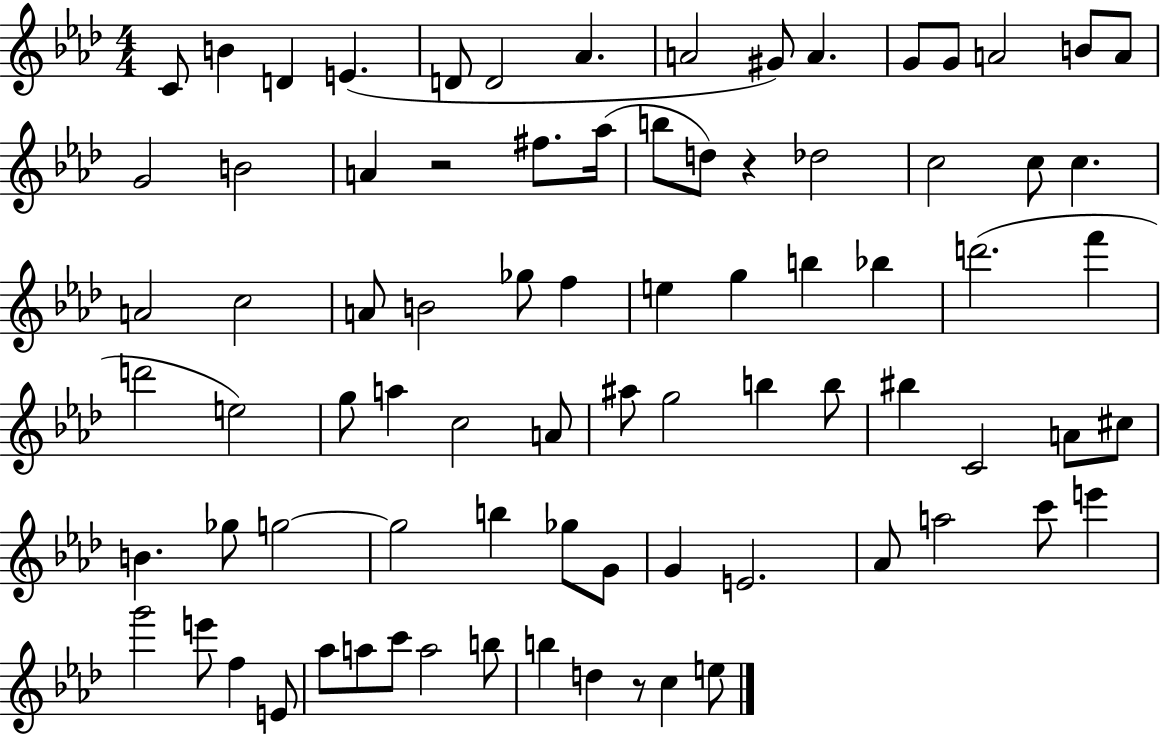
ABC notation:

X:1
T:
M:4/4
L:1/8
K:Ab
C =B2 =D2 (=E3 | =D =D4 A3 | =A4 ^G) =A3 | G G =A4 =B =A |
G4 =B4 | =A2 z4 ^f3/2 (_a/2 | =b =d) z2 _d4 | c4 c c3 |
=A4 c4 | =A =B4 _g f2 | =e2 g2 =b2 _b2 | (=d'6 f'2 |
=d'4 =e4) | g =a2 c4 =A | ^a g4 =b2 =b | ^b2 C4 =A ^c |
=B3 _g =g4- | g4 =b2 _g =G | G2 =E6 | A =a4 c' =e'2 |
g'4 =e' f2 =E | a =a c' =a4 =b | =b2 =d2 z c2 =e |]